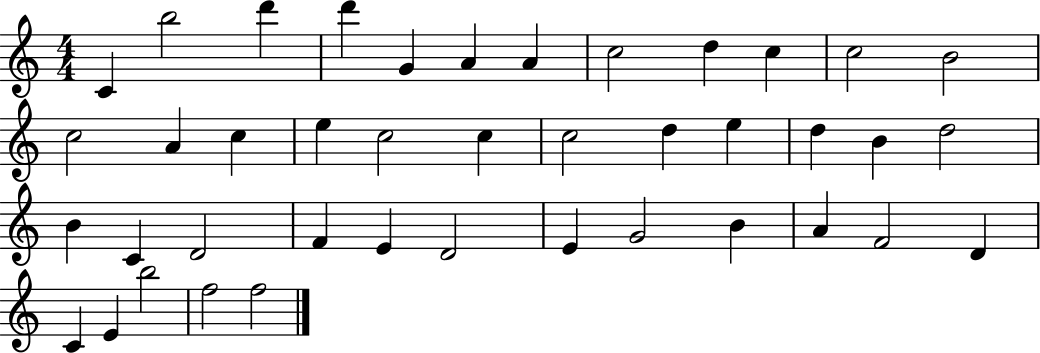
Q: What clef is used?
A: treble